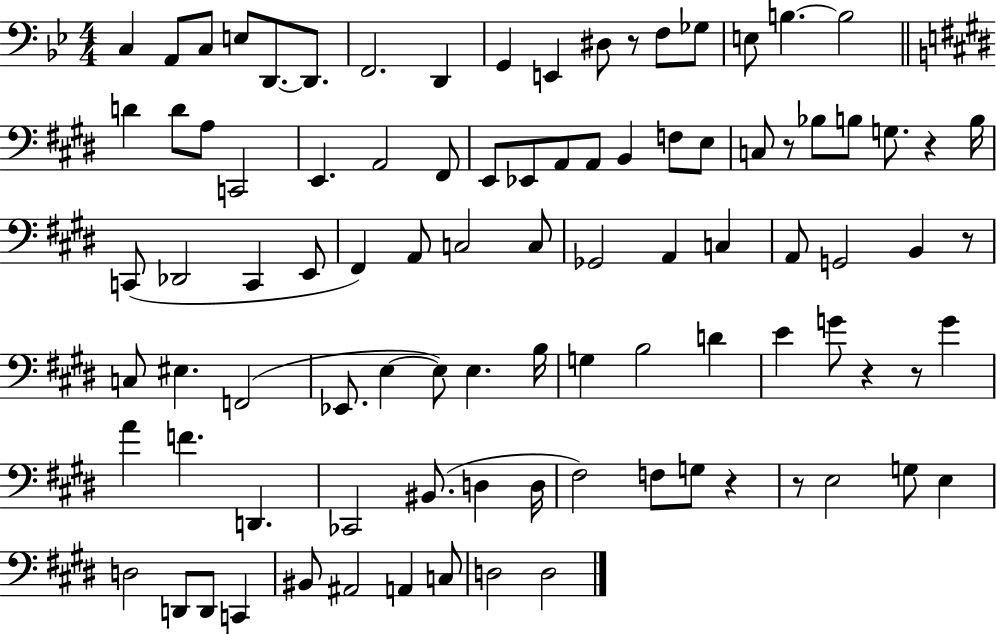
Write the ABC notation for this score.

X:1
T:
M:4/4
L:1/8
K:Bb clef=bass
C,2 A,, C, =E, D,,3/2- D,,3/2 | F,,6 D,,2 | G,,2 =E,,2 ^D, z F, _G, | =E, =B,3- =B,4 ||
K:E clef=bass
=D2 =D A, =C,,4 | E,,3 A,,4 F,, | E,, _E,, A,, A,, B,,2 =F, =E, | =C, z _B, =B, =G,3/2 z2 =B,/2 |
(=C,, _D,,4 =C,,2 E,, | F,,2) A,, =C,4 =C, | _G,,4 A,,2 =C,2 | A,, =G,,4 B,,2 z |
=C, ^E,3 (=F,,4 | _E,,3/2 =E,2- =E,) =E,3 B,/2 | =G,2 B,4 =D2 | E2 =G z2 z =G2 |
A2 =F3 =D,,3 | _C,,4 (^B,,3/2 =D,2 =D,/2 | F,4) =F, =G, z2 | z E,4 =G, E,2 |
=D,4 =D,, =D,, =C,,2 | ^B,, ^A,,4 =A,,2 =C, | =D,4 =D,4 |]